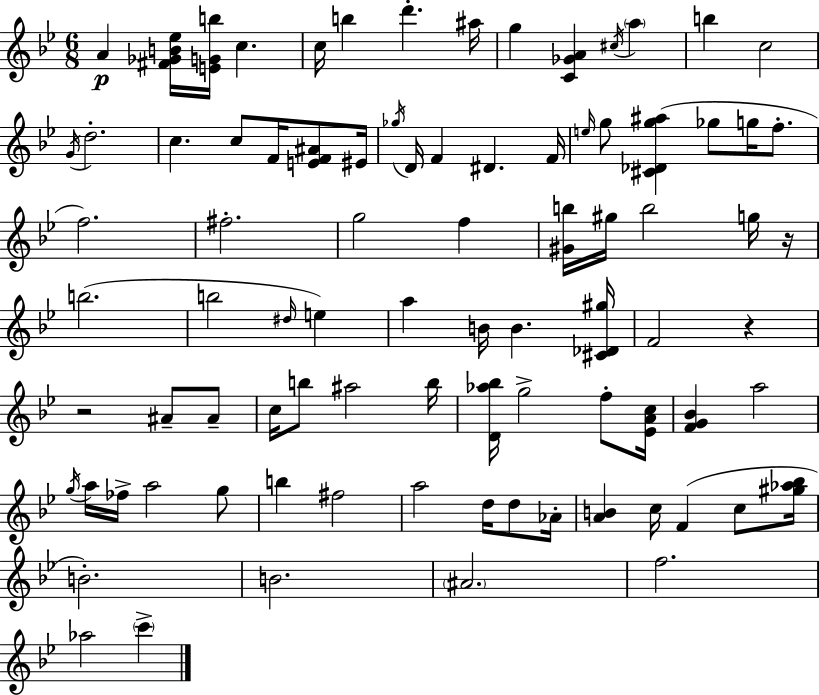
{
  \clef treble
  \numericTimeSignature
  \time 6/8
  \key bes \major
  a'4\p <fis' ges' b' ees''>16 <e' g' b''>16 c''4. | c''16 b''4 d'''4.-. ais''16 | g''4 <c' ges' a'>4 \acciaccatura { cis''16 } \parenthesize a''4 | b''4 c''2 | \break \acciaccatura { g'16 } d''2.-. | c''4. c''8 f'16 <e' f' ais'>8 eis'16 | \acciaccatura { ges''16 } d'16 f'4 dis'4. f'16 | \grace { e''16 } g''8 <cis' des' g'' ais''>4( ges''8 g''16 f''8.-. | \break f''2.) | fis''2.-. | g''2 f''4 | <gis' b''>16 gis''16 b''2 g''16 r16 | \break b''2.( | b''2 \grace { dis''16 } e''4) | a''4 b'16 b'4. <cis' des' gis''>16 | f'2 r4 | \break r2 ais'8-- ais'8-- | c''16 b''8 ais''2 b''16 | <d' aes'' bes''>16 g''2-> f''8-. <ees' a' c''>16 | <f' g' bes'>4 a''2 | \break \acciaccatura { g''16 } a''16 fes''16-> a''2 g''8 | b''4 fis''2 | a''2 d''16 d''8 aes'16-. | <a' b'>4 c''16 f'4( c''8 <gis'' aes'' bes''>16 | \break b'2.-.) | b'2. | \parenthesize ais'2. | f''2. | \break aes''2 \parenthesize c'''4-> | \bar "|."
}